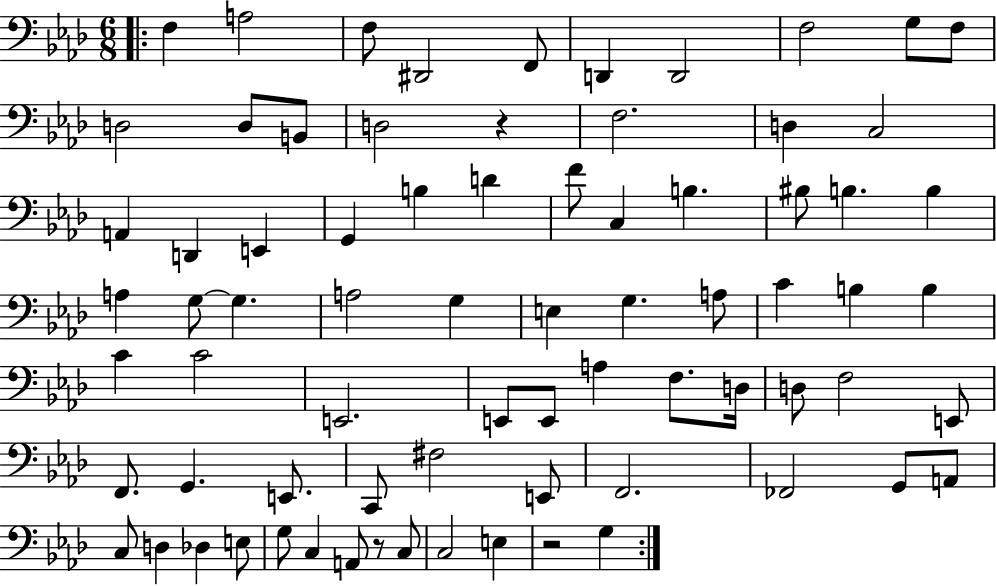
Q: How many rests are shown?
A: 3